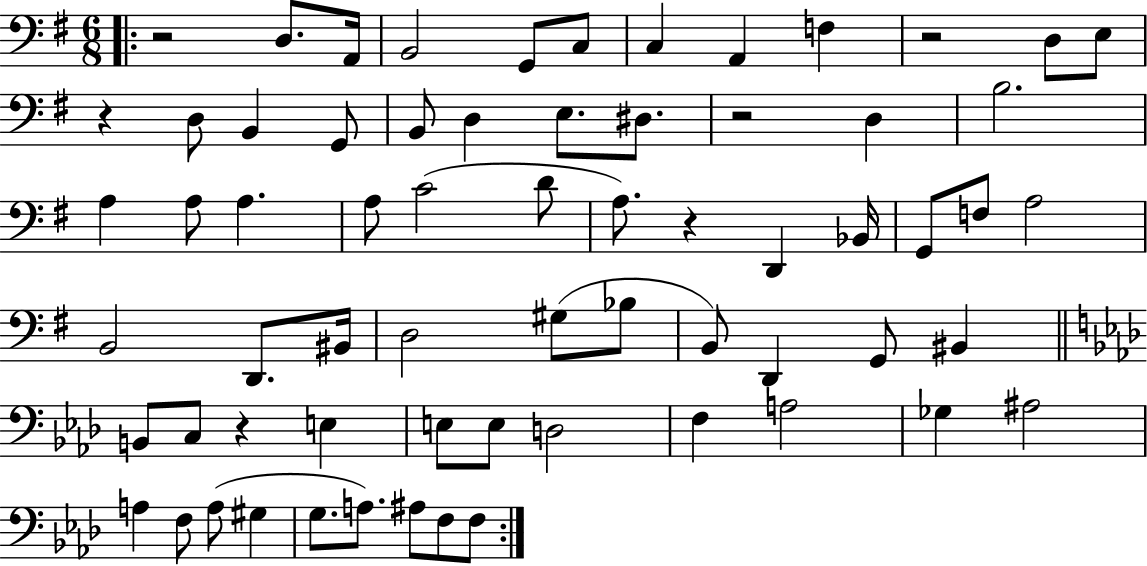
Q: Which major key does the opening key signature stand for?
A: G major